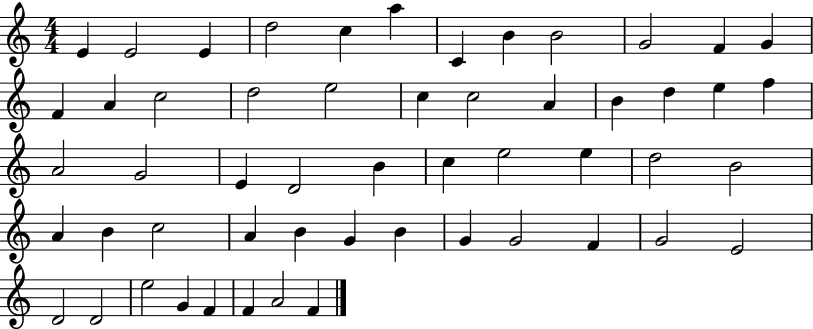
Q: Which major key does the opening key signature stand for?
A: C major